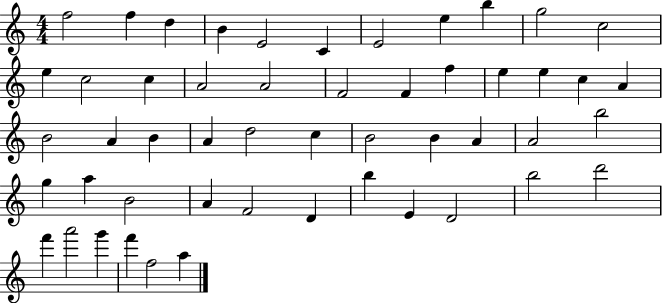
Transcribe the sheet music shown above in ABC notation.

X:1
T:
M:4/4
L:1/8
K:C
f4 f2 d2 | B2 E4 C2 | E4 e2 b2 | g4 c4 |
e2 c4 c2 | A4 A4 | F4 F2 f2 | e2 e2 c2 A2 |
B4 A2 B2 | A2 d4 c2 | B4 B2 A2 | A4 b4 |
g2 a2 B4 | A2 F4 D2 | b2 E2 D4 | b4 d'4 |
f'2 a'4 g'2 | f'2 f4 a2 |]